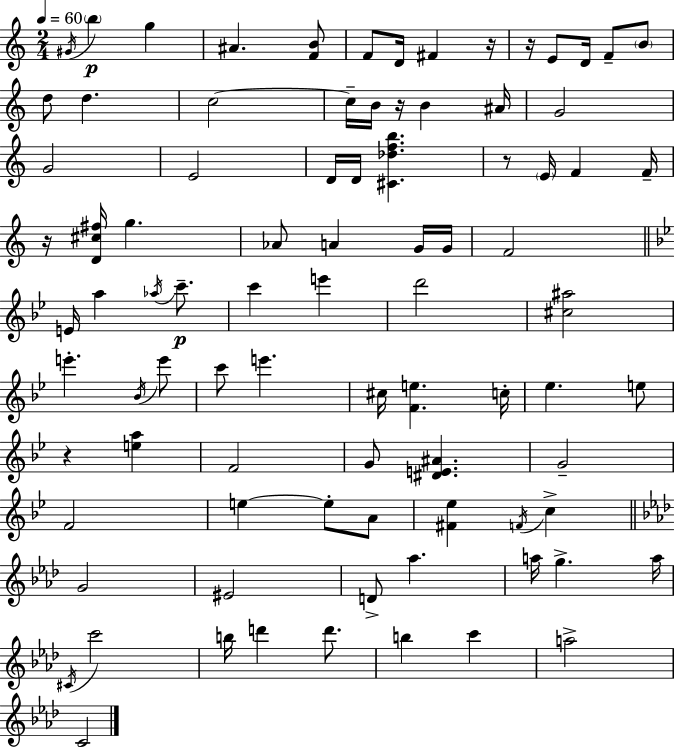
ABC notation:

X:1
T:
M:2/4
L:1/8
Q:1/4=60
K:Am
{/^G/2} !p!b2 =g2 | ^A3 [FB] | F D/2 ^F2 z/2 | z/2 E D/2 !tenuto!F B |
d d3 | c4- | !tenuto!c/2 B/2 z/2 B2 ^A/2 | G4 |
G4 | E4 | D/2 D/2 [^C_dfb]3 | z E/2 F2 !tenuto!F/2 |
z/2 [D^c^f]/2 g3 | _A =A2 G/2 G/2 | F4 ||
K:Bb
=E/2 a2 {/_a/2} !p!!tenuto!c'3/2 | c'2 =e'2 | d'4 | [^c^a]4 |
.=e'3 {/B/2} =e' | c' =e'3 | ^c/2 [F=e]3 .=c/2 | e3 =e |
z2 [=ea]2 | F4 | G [^D=E^A]3 | !tenuto!G4 |
F4 | =e2- .=e A | [^Fe]2 {/=F/2} !accent!c2 ||
K:Ab
G4 | ^E4 | !accent!=D a3 | =a/2 !accent!g3 =a/2 |
{/^C/2} =c'4 | =b/2 =d'2 =d'3/2 | =b2 c'2 | !accent!=a4 |
C4 |]